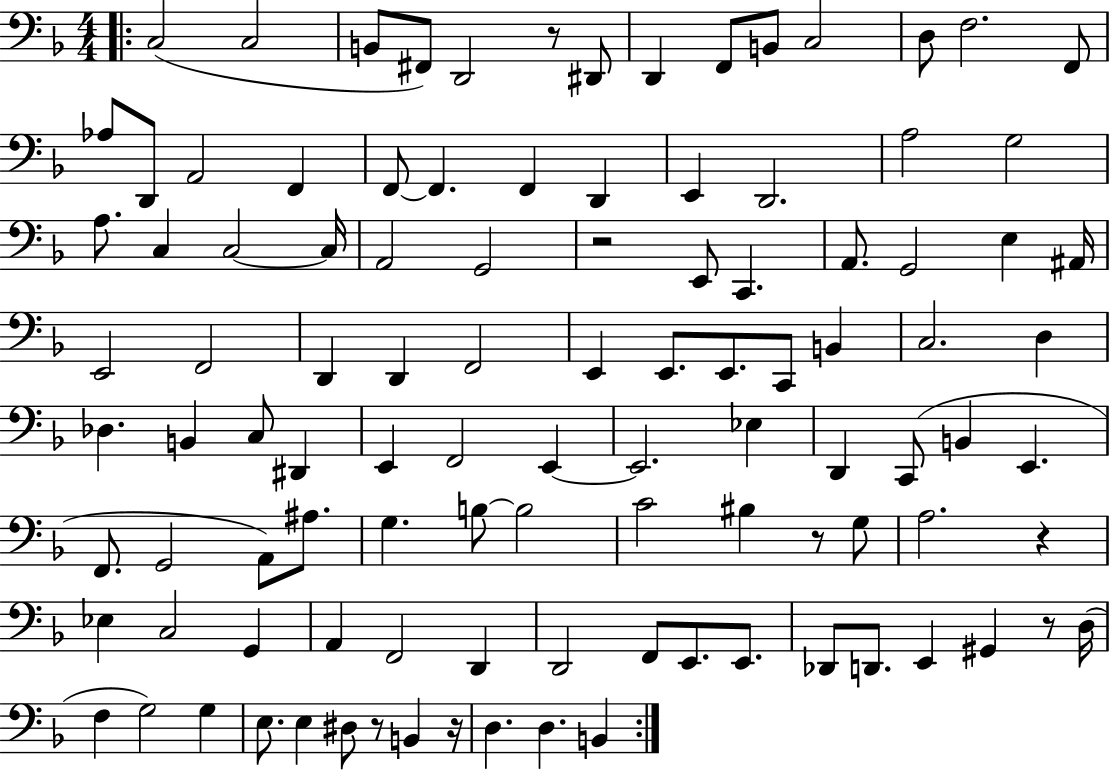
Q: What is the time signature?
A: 4/4